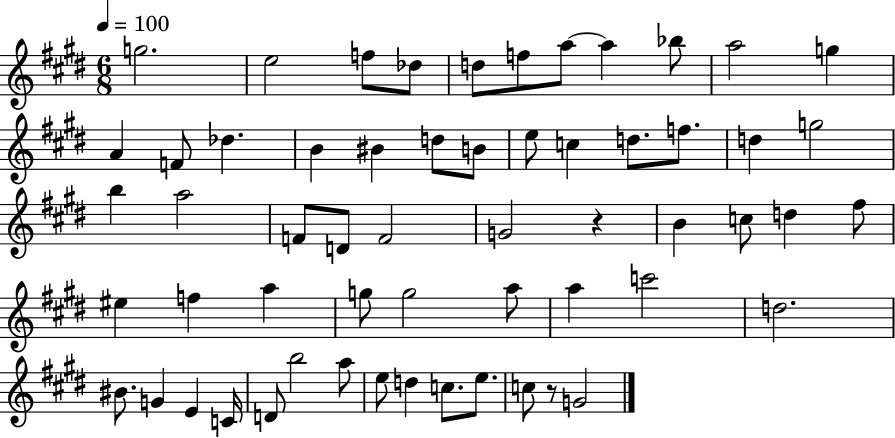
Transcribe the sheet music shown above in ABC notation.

X:1
T:
M:6/8
L:1/8
Q:1/4=100
K:E
=g6 | e4 =f _d | =d =f a- a2 _b | a4 =g2 |
A2 =F _d3 | B2 ^B2 =d =B | e =c2 =d3/2 =f3/2 | =d2 =g4 |
b2 a4 | =F =D =F4 | =G4 z2 | B2 =c =d2 f |
^e2 =f2 a2 | =g =g4 a | a2 =c'4 | =d6 |
^B3/2 =G2 E2 =C/2 | =D b4 a | e =d2 =c3/2 e3/2 | =c z =G4 |]